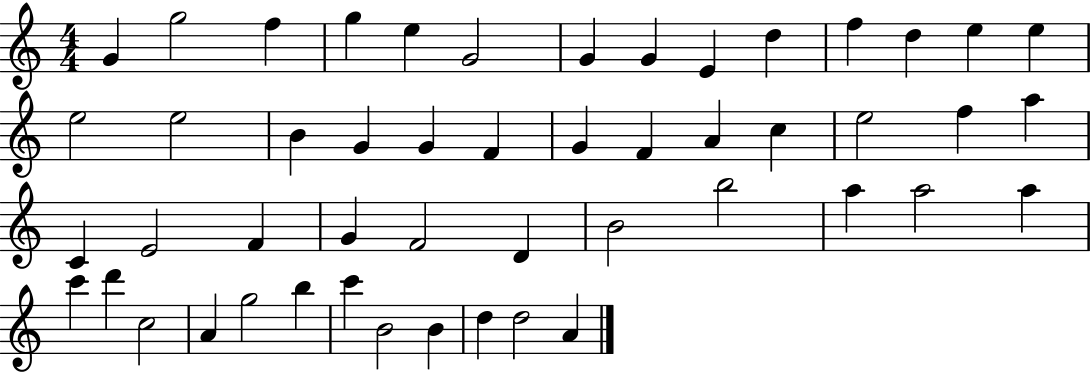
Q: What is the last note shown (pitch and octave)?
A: A4